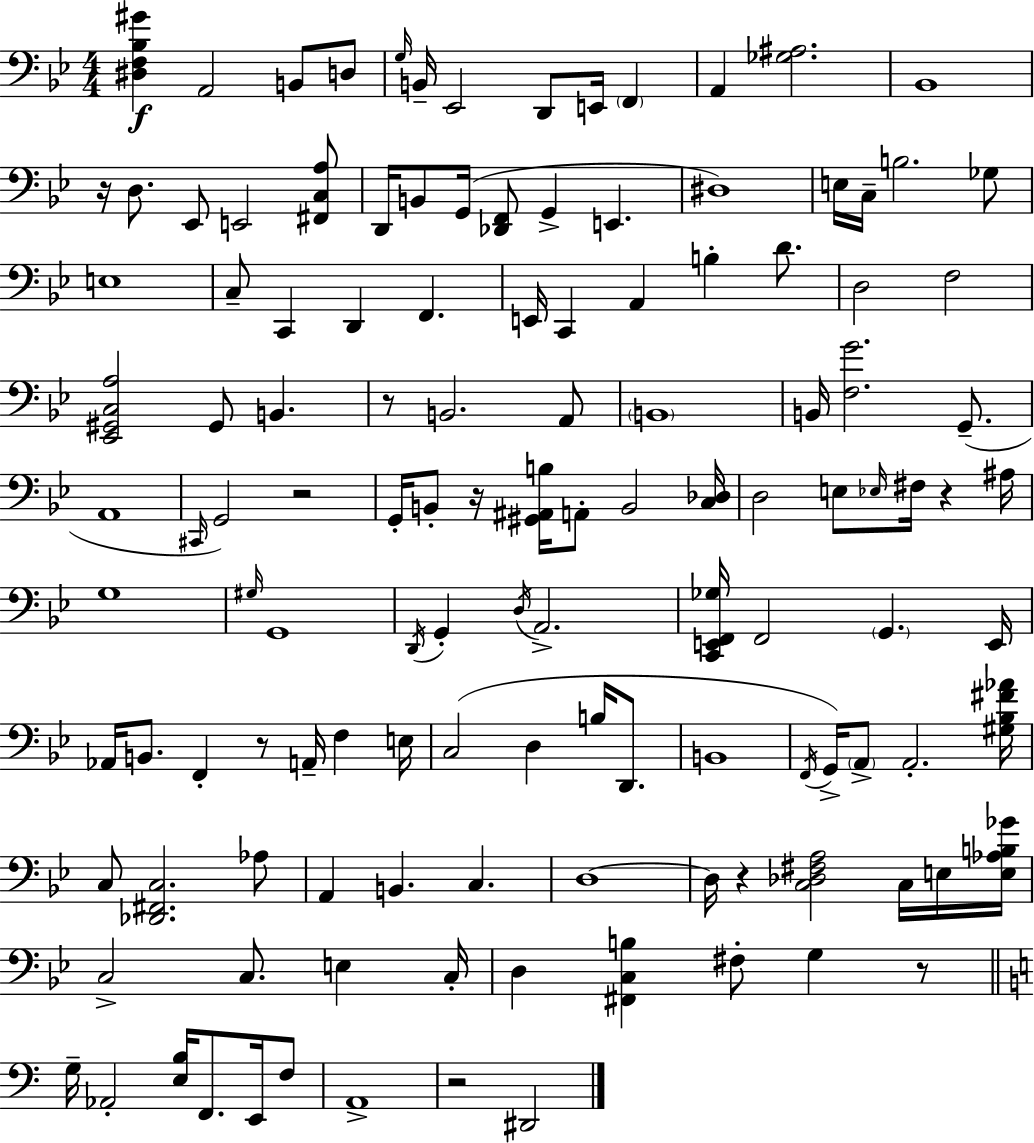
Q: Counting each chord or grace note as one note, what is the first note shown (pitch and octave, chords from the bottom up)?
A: [D#3,F3,Bb3,G#4]